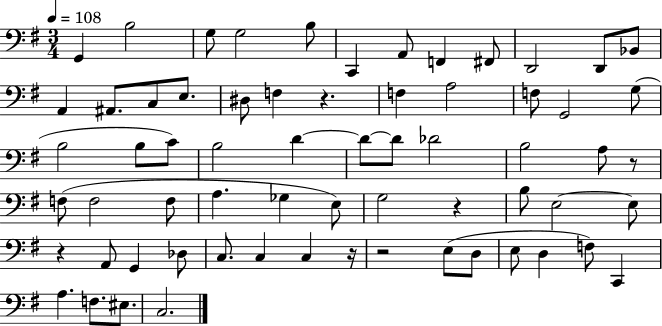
G2/q B3/h G3/e G3/h B3/e C2/q A2/e F2/q F#2/e D2/h D2/e Bb2/e A2/q A#2/e. C3/e E3/e. D#3/e F3/q R/q. F3/q A3/h F3/e G2/h G3/e B3/h B3/e C4/e B3/h D4/q D4/e D4/e Db4/h B3/h A3/e R/e F3/e F3/h F3/e A3/q. Gb3/q E3/e G3/h R/q B3/e E3/h E3/e R/q A2/e G2/q Db3/e C3/e. C3/q C3/q R/s R/h E3/e D3/e E3/e D3/q F3/e C2/q A3/q. F3/e. E#3/e. C3/h.